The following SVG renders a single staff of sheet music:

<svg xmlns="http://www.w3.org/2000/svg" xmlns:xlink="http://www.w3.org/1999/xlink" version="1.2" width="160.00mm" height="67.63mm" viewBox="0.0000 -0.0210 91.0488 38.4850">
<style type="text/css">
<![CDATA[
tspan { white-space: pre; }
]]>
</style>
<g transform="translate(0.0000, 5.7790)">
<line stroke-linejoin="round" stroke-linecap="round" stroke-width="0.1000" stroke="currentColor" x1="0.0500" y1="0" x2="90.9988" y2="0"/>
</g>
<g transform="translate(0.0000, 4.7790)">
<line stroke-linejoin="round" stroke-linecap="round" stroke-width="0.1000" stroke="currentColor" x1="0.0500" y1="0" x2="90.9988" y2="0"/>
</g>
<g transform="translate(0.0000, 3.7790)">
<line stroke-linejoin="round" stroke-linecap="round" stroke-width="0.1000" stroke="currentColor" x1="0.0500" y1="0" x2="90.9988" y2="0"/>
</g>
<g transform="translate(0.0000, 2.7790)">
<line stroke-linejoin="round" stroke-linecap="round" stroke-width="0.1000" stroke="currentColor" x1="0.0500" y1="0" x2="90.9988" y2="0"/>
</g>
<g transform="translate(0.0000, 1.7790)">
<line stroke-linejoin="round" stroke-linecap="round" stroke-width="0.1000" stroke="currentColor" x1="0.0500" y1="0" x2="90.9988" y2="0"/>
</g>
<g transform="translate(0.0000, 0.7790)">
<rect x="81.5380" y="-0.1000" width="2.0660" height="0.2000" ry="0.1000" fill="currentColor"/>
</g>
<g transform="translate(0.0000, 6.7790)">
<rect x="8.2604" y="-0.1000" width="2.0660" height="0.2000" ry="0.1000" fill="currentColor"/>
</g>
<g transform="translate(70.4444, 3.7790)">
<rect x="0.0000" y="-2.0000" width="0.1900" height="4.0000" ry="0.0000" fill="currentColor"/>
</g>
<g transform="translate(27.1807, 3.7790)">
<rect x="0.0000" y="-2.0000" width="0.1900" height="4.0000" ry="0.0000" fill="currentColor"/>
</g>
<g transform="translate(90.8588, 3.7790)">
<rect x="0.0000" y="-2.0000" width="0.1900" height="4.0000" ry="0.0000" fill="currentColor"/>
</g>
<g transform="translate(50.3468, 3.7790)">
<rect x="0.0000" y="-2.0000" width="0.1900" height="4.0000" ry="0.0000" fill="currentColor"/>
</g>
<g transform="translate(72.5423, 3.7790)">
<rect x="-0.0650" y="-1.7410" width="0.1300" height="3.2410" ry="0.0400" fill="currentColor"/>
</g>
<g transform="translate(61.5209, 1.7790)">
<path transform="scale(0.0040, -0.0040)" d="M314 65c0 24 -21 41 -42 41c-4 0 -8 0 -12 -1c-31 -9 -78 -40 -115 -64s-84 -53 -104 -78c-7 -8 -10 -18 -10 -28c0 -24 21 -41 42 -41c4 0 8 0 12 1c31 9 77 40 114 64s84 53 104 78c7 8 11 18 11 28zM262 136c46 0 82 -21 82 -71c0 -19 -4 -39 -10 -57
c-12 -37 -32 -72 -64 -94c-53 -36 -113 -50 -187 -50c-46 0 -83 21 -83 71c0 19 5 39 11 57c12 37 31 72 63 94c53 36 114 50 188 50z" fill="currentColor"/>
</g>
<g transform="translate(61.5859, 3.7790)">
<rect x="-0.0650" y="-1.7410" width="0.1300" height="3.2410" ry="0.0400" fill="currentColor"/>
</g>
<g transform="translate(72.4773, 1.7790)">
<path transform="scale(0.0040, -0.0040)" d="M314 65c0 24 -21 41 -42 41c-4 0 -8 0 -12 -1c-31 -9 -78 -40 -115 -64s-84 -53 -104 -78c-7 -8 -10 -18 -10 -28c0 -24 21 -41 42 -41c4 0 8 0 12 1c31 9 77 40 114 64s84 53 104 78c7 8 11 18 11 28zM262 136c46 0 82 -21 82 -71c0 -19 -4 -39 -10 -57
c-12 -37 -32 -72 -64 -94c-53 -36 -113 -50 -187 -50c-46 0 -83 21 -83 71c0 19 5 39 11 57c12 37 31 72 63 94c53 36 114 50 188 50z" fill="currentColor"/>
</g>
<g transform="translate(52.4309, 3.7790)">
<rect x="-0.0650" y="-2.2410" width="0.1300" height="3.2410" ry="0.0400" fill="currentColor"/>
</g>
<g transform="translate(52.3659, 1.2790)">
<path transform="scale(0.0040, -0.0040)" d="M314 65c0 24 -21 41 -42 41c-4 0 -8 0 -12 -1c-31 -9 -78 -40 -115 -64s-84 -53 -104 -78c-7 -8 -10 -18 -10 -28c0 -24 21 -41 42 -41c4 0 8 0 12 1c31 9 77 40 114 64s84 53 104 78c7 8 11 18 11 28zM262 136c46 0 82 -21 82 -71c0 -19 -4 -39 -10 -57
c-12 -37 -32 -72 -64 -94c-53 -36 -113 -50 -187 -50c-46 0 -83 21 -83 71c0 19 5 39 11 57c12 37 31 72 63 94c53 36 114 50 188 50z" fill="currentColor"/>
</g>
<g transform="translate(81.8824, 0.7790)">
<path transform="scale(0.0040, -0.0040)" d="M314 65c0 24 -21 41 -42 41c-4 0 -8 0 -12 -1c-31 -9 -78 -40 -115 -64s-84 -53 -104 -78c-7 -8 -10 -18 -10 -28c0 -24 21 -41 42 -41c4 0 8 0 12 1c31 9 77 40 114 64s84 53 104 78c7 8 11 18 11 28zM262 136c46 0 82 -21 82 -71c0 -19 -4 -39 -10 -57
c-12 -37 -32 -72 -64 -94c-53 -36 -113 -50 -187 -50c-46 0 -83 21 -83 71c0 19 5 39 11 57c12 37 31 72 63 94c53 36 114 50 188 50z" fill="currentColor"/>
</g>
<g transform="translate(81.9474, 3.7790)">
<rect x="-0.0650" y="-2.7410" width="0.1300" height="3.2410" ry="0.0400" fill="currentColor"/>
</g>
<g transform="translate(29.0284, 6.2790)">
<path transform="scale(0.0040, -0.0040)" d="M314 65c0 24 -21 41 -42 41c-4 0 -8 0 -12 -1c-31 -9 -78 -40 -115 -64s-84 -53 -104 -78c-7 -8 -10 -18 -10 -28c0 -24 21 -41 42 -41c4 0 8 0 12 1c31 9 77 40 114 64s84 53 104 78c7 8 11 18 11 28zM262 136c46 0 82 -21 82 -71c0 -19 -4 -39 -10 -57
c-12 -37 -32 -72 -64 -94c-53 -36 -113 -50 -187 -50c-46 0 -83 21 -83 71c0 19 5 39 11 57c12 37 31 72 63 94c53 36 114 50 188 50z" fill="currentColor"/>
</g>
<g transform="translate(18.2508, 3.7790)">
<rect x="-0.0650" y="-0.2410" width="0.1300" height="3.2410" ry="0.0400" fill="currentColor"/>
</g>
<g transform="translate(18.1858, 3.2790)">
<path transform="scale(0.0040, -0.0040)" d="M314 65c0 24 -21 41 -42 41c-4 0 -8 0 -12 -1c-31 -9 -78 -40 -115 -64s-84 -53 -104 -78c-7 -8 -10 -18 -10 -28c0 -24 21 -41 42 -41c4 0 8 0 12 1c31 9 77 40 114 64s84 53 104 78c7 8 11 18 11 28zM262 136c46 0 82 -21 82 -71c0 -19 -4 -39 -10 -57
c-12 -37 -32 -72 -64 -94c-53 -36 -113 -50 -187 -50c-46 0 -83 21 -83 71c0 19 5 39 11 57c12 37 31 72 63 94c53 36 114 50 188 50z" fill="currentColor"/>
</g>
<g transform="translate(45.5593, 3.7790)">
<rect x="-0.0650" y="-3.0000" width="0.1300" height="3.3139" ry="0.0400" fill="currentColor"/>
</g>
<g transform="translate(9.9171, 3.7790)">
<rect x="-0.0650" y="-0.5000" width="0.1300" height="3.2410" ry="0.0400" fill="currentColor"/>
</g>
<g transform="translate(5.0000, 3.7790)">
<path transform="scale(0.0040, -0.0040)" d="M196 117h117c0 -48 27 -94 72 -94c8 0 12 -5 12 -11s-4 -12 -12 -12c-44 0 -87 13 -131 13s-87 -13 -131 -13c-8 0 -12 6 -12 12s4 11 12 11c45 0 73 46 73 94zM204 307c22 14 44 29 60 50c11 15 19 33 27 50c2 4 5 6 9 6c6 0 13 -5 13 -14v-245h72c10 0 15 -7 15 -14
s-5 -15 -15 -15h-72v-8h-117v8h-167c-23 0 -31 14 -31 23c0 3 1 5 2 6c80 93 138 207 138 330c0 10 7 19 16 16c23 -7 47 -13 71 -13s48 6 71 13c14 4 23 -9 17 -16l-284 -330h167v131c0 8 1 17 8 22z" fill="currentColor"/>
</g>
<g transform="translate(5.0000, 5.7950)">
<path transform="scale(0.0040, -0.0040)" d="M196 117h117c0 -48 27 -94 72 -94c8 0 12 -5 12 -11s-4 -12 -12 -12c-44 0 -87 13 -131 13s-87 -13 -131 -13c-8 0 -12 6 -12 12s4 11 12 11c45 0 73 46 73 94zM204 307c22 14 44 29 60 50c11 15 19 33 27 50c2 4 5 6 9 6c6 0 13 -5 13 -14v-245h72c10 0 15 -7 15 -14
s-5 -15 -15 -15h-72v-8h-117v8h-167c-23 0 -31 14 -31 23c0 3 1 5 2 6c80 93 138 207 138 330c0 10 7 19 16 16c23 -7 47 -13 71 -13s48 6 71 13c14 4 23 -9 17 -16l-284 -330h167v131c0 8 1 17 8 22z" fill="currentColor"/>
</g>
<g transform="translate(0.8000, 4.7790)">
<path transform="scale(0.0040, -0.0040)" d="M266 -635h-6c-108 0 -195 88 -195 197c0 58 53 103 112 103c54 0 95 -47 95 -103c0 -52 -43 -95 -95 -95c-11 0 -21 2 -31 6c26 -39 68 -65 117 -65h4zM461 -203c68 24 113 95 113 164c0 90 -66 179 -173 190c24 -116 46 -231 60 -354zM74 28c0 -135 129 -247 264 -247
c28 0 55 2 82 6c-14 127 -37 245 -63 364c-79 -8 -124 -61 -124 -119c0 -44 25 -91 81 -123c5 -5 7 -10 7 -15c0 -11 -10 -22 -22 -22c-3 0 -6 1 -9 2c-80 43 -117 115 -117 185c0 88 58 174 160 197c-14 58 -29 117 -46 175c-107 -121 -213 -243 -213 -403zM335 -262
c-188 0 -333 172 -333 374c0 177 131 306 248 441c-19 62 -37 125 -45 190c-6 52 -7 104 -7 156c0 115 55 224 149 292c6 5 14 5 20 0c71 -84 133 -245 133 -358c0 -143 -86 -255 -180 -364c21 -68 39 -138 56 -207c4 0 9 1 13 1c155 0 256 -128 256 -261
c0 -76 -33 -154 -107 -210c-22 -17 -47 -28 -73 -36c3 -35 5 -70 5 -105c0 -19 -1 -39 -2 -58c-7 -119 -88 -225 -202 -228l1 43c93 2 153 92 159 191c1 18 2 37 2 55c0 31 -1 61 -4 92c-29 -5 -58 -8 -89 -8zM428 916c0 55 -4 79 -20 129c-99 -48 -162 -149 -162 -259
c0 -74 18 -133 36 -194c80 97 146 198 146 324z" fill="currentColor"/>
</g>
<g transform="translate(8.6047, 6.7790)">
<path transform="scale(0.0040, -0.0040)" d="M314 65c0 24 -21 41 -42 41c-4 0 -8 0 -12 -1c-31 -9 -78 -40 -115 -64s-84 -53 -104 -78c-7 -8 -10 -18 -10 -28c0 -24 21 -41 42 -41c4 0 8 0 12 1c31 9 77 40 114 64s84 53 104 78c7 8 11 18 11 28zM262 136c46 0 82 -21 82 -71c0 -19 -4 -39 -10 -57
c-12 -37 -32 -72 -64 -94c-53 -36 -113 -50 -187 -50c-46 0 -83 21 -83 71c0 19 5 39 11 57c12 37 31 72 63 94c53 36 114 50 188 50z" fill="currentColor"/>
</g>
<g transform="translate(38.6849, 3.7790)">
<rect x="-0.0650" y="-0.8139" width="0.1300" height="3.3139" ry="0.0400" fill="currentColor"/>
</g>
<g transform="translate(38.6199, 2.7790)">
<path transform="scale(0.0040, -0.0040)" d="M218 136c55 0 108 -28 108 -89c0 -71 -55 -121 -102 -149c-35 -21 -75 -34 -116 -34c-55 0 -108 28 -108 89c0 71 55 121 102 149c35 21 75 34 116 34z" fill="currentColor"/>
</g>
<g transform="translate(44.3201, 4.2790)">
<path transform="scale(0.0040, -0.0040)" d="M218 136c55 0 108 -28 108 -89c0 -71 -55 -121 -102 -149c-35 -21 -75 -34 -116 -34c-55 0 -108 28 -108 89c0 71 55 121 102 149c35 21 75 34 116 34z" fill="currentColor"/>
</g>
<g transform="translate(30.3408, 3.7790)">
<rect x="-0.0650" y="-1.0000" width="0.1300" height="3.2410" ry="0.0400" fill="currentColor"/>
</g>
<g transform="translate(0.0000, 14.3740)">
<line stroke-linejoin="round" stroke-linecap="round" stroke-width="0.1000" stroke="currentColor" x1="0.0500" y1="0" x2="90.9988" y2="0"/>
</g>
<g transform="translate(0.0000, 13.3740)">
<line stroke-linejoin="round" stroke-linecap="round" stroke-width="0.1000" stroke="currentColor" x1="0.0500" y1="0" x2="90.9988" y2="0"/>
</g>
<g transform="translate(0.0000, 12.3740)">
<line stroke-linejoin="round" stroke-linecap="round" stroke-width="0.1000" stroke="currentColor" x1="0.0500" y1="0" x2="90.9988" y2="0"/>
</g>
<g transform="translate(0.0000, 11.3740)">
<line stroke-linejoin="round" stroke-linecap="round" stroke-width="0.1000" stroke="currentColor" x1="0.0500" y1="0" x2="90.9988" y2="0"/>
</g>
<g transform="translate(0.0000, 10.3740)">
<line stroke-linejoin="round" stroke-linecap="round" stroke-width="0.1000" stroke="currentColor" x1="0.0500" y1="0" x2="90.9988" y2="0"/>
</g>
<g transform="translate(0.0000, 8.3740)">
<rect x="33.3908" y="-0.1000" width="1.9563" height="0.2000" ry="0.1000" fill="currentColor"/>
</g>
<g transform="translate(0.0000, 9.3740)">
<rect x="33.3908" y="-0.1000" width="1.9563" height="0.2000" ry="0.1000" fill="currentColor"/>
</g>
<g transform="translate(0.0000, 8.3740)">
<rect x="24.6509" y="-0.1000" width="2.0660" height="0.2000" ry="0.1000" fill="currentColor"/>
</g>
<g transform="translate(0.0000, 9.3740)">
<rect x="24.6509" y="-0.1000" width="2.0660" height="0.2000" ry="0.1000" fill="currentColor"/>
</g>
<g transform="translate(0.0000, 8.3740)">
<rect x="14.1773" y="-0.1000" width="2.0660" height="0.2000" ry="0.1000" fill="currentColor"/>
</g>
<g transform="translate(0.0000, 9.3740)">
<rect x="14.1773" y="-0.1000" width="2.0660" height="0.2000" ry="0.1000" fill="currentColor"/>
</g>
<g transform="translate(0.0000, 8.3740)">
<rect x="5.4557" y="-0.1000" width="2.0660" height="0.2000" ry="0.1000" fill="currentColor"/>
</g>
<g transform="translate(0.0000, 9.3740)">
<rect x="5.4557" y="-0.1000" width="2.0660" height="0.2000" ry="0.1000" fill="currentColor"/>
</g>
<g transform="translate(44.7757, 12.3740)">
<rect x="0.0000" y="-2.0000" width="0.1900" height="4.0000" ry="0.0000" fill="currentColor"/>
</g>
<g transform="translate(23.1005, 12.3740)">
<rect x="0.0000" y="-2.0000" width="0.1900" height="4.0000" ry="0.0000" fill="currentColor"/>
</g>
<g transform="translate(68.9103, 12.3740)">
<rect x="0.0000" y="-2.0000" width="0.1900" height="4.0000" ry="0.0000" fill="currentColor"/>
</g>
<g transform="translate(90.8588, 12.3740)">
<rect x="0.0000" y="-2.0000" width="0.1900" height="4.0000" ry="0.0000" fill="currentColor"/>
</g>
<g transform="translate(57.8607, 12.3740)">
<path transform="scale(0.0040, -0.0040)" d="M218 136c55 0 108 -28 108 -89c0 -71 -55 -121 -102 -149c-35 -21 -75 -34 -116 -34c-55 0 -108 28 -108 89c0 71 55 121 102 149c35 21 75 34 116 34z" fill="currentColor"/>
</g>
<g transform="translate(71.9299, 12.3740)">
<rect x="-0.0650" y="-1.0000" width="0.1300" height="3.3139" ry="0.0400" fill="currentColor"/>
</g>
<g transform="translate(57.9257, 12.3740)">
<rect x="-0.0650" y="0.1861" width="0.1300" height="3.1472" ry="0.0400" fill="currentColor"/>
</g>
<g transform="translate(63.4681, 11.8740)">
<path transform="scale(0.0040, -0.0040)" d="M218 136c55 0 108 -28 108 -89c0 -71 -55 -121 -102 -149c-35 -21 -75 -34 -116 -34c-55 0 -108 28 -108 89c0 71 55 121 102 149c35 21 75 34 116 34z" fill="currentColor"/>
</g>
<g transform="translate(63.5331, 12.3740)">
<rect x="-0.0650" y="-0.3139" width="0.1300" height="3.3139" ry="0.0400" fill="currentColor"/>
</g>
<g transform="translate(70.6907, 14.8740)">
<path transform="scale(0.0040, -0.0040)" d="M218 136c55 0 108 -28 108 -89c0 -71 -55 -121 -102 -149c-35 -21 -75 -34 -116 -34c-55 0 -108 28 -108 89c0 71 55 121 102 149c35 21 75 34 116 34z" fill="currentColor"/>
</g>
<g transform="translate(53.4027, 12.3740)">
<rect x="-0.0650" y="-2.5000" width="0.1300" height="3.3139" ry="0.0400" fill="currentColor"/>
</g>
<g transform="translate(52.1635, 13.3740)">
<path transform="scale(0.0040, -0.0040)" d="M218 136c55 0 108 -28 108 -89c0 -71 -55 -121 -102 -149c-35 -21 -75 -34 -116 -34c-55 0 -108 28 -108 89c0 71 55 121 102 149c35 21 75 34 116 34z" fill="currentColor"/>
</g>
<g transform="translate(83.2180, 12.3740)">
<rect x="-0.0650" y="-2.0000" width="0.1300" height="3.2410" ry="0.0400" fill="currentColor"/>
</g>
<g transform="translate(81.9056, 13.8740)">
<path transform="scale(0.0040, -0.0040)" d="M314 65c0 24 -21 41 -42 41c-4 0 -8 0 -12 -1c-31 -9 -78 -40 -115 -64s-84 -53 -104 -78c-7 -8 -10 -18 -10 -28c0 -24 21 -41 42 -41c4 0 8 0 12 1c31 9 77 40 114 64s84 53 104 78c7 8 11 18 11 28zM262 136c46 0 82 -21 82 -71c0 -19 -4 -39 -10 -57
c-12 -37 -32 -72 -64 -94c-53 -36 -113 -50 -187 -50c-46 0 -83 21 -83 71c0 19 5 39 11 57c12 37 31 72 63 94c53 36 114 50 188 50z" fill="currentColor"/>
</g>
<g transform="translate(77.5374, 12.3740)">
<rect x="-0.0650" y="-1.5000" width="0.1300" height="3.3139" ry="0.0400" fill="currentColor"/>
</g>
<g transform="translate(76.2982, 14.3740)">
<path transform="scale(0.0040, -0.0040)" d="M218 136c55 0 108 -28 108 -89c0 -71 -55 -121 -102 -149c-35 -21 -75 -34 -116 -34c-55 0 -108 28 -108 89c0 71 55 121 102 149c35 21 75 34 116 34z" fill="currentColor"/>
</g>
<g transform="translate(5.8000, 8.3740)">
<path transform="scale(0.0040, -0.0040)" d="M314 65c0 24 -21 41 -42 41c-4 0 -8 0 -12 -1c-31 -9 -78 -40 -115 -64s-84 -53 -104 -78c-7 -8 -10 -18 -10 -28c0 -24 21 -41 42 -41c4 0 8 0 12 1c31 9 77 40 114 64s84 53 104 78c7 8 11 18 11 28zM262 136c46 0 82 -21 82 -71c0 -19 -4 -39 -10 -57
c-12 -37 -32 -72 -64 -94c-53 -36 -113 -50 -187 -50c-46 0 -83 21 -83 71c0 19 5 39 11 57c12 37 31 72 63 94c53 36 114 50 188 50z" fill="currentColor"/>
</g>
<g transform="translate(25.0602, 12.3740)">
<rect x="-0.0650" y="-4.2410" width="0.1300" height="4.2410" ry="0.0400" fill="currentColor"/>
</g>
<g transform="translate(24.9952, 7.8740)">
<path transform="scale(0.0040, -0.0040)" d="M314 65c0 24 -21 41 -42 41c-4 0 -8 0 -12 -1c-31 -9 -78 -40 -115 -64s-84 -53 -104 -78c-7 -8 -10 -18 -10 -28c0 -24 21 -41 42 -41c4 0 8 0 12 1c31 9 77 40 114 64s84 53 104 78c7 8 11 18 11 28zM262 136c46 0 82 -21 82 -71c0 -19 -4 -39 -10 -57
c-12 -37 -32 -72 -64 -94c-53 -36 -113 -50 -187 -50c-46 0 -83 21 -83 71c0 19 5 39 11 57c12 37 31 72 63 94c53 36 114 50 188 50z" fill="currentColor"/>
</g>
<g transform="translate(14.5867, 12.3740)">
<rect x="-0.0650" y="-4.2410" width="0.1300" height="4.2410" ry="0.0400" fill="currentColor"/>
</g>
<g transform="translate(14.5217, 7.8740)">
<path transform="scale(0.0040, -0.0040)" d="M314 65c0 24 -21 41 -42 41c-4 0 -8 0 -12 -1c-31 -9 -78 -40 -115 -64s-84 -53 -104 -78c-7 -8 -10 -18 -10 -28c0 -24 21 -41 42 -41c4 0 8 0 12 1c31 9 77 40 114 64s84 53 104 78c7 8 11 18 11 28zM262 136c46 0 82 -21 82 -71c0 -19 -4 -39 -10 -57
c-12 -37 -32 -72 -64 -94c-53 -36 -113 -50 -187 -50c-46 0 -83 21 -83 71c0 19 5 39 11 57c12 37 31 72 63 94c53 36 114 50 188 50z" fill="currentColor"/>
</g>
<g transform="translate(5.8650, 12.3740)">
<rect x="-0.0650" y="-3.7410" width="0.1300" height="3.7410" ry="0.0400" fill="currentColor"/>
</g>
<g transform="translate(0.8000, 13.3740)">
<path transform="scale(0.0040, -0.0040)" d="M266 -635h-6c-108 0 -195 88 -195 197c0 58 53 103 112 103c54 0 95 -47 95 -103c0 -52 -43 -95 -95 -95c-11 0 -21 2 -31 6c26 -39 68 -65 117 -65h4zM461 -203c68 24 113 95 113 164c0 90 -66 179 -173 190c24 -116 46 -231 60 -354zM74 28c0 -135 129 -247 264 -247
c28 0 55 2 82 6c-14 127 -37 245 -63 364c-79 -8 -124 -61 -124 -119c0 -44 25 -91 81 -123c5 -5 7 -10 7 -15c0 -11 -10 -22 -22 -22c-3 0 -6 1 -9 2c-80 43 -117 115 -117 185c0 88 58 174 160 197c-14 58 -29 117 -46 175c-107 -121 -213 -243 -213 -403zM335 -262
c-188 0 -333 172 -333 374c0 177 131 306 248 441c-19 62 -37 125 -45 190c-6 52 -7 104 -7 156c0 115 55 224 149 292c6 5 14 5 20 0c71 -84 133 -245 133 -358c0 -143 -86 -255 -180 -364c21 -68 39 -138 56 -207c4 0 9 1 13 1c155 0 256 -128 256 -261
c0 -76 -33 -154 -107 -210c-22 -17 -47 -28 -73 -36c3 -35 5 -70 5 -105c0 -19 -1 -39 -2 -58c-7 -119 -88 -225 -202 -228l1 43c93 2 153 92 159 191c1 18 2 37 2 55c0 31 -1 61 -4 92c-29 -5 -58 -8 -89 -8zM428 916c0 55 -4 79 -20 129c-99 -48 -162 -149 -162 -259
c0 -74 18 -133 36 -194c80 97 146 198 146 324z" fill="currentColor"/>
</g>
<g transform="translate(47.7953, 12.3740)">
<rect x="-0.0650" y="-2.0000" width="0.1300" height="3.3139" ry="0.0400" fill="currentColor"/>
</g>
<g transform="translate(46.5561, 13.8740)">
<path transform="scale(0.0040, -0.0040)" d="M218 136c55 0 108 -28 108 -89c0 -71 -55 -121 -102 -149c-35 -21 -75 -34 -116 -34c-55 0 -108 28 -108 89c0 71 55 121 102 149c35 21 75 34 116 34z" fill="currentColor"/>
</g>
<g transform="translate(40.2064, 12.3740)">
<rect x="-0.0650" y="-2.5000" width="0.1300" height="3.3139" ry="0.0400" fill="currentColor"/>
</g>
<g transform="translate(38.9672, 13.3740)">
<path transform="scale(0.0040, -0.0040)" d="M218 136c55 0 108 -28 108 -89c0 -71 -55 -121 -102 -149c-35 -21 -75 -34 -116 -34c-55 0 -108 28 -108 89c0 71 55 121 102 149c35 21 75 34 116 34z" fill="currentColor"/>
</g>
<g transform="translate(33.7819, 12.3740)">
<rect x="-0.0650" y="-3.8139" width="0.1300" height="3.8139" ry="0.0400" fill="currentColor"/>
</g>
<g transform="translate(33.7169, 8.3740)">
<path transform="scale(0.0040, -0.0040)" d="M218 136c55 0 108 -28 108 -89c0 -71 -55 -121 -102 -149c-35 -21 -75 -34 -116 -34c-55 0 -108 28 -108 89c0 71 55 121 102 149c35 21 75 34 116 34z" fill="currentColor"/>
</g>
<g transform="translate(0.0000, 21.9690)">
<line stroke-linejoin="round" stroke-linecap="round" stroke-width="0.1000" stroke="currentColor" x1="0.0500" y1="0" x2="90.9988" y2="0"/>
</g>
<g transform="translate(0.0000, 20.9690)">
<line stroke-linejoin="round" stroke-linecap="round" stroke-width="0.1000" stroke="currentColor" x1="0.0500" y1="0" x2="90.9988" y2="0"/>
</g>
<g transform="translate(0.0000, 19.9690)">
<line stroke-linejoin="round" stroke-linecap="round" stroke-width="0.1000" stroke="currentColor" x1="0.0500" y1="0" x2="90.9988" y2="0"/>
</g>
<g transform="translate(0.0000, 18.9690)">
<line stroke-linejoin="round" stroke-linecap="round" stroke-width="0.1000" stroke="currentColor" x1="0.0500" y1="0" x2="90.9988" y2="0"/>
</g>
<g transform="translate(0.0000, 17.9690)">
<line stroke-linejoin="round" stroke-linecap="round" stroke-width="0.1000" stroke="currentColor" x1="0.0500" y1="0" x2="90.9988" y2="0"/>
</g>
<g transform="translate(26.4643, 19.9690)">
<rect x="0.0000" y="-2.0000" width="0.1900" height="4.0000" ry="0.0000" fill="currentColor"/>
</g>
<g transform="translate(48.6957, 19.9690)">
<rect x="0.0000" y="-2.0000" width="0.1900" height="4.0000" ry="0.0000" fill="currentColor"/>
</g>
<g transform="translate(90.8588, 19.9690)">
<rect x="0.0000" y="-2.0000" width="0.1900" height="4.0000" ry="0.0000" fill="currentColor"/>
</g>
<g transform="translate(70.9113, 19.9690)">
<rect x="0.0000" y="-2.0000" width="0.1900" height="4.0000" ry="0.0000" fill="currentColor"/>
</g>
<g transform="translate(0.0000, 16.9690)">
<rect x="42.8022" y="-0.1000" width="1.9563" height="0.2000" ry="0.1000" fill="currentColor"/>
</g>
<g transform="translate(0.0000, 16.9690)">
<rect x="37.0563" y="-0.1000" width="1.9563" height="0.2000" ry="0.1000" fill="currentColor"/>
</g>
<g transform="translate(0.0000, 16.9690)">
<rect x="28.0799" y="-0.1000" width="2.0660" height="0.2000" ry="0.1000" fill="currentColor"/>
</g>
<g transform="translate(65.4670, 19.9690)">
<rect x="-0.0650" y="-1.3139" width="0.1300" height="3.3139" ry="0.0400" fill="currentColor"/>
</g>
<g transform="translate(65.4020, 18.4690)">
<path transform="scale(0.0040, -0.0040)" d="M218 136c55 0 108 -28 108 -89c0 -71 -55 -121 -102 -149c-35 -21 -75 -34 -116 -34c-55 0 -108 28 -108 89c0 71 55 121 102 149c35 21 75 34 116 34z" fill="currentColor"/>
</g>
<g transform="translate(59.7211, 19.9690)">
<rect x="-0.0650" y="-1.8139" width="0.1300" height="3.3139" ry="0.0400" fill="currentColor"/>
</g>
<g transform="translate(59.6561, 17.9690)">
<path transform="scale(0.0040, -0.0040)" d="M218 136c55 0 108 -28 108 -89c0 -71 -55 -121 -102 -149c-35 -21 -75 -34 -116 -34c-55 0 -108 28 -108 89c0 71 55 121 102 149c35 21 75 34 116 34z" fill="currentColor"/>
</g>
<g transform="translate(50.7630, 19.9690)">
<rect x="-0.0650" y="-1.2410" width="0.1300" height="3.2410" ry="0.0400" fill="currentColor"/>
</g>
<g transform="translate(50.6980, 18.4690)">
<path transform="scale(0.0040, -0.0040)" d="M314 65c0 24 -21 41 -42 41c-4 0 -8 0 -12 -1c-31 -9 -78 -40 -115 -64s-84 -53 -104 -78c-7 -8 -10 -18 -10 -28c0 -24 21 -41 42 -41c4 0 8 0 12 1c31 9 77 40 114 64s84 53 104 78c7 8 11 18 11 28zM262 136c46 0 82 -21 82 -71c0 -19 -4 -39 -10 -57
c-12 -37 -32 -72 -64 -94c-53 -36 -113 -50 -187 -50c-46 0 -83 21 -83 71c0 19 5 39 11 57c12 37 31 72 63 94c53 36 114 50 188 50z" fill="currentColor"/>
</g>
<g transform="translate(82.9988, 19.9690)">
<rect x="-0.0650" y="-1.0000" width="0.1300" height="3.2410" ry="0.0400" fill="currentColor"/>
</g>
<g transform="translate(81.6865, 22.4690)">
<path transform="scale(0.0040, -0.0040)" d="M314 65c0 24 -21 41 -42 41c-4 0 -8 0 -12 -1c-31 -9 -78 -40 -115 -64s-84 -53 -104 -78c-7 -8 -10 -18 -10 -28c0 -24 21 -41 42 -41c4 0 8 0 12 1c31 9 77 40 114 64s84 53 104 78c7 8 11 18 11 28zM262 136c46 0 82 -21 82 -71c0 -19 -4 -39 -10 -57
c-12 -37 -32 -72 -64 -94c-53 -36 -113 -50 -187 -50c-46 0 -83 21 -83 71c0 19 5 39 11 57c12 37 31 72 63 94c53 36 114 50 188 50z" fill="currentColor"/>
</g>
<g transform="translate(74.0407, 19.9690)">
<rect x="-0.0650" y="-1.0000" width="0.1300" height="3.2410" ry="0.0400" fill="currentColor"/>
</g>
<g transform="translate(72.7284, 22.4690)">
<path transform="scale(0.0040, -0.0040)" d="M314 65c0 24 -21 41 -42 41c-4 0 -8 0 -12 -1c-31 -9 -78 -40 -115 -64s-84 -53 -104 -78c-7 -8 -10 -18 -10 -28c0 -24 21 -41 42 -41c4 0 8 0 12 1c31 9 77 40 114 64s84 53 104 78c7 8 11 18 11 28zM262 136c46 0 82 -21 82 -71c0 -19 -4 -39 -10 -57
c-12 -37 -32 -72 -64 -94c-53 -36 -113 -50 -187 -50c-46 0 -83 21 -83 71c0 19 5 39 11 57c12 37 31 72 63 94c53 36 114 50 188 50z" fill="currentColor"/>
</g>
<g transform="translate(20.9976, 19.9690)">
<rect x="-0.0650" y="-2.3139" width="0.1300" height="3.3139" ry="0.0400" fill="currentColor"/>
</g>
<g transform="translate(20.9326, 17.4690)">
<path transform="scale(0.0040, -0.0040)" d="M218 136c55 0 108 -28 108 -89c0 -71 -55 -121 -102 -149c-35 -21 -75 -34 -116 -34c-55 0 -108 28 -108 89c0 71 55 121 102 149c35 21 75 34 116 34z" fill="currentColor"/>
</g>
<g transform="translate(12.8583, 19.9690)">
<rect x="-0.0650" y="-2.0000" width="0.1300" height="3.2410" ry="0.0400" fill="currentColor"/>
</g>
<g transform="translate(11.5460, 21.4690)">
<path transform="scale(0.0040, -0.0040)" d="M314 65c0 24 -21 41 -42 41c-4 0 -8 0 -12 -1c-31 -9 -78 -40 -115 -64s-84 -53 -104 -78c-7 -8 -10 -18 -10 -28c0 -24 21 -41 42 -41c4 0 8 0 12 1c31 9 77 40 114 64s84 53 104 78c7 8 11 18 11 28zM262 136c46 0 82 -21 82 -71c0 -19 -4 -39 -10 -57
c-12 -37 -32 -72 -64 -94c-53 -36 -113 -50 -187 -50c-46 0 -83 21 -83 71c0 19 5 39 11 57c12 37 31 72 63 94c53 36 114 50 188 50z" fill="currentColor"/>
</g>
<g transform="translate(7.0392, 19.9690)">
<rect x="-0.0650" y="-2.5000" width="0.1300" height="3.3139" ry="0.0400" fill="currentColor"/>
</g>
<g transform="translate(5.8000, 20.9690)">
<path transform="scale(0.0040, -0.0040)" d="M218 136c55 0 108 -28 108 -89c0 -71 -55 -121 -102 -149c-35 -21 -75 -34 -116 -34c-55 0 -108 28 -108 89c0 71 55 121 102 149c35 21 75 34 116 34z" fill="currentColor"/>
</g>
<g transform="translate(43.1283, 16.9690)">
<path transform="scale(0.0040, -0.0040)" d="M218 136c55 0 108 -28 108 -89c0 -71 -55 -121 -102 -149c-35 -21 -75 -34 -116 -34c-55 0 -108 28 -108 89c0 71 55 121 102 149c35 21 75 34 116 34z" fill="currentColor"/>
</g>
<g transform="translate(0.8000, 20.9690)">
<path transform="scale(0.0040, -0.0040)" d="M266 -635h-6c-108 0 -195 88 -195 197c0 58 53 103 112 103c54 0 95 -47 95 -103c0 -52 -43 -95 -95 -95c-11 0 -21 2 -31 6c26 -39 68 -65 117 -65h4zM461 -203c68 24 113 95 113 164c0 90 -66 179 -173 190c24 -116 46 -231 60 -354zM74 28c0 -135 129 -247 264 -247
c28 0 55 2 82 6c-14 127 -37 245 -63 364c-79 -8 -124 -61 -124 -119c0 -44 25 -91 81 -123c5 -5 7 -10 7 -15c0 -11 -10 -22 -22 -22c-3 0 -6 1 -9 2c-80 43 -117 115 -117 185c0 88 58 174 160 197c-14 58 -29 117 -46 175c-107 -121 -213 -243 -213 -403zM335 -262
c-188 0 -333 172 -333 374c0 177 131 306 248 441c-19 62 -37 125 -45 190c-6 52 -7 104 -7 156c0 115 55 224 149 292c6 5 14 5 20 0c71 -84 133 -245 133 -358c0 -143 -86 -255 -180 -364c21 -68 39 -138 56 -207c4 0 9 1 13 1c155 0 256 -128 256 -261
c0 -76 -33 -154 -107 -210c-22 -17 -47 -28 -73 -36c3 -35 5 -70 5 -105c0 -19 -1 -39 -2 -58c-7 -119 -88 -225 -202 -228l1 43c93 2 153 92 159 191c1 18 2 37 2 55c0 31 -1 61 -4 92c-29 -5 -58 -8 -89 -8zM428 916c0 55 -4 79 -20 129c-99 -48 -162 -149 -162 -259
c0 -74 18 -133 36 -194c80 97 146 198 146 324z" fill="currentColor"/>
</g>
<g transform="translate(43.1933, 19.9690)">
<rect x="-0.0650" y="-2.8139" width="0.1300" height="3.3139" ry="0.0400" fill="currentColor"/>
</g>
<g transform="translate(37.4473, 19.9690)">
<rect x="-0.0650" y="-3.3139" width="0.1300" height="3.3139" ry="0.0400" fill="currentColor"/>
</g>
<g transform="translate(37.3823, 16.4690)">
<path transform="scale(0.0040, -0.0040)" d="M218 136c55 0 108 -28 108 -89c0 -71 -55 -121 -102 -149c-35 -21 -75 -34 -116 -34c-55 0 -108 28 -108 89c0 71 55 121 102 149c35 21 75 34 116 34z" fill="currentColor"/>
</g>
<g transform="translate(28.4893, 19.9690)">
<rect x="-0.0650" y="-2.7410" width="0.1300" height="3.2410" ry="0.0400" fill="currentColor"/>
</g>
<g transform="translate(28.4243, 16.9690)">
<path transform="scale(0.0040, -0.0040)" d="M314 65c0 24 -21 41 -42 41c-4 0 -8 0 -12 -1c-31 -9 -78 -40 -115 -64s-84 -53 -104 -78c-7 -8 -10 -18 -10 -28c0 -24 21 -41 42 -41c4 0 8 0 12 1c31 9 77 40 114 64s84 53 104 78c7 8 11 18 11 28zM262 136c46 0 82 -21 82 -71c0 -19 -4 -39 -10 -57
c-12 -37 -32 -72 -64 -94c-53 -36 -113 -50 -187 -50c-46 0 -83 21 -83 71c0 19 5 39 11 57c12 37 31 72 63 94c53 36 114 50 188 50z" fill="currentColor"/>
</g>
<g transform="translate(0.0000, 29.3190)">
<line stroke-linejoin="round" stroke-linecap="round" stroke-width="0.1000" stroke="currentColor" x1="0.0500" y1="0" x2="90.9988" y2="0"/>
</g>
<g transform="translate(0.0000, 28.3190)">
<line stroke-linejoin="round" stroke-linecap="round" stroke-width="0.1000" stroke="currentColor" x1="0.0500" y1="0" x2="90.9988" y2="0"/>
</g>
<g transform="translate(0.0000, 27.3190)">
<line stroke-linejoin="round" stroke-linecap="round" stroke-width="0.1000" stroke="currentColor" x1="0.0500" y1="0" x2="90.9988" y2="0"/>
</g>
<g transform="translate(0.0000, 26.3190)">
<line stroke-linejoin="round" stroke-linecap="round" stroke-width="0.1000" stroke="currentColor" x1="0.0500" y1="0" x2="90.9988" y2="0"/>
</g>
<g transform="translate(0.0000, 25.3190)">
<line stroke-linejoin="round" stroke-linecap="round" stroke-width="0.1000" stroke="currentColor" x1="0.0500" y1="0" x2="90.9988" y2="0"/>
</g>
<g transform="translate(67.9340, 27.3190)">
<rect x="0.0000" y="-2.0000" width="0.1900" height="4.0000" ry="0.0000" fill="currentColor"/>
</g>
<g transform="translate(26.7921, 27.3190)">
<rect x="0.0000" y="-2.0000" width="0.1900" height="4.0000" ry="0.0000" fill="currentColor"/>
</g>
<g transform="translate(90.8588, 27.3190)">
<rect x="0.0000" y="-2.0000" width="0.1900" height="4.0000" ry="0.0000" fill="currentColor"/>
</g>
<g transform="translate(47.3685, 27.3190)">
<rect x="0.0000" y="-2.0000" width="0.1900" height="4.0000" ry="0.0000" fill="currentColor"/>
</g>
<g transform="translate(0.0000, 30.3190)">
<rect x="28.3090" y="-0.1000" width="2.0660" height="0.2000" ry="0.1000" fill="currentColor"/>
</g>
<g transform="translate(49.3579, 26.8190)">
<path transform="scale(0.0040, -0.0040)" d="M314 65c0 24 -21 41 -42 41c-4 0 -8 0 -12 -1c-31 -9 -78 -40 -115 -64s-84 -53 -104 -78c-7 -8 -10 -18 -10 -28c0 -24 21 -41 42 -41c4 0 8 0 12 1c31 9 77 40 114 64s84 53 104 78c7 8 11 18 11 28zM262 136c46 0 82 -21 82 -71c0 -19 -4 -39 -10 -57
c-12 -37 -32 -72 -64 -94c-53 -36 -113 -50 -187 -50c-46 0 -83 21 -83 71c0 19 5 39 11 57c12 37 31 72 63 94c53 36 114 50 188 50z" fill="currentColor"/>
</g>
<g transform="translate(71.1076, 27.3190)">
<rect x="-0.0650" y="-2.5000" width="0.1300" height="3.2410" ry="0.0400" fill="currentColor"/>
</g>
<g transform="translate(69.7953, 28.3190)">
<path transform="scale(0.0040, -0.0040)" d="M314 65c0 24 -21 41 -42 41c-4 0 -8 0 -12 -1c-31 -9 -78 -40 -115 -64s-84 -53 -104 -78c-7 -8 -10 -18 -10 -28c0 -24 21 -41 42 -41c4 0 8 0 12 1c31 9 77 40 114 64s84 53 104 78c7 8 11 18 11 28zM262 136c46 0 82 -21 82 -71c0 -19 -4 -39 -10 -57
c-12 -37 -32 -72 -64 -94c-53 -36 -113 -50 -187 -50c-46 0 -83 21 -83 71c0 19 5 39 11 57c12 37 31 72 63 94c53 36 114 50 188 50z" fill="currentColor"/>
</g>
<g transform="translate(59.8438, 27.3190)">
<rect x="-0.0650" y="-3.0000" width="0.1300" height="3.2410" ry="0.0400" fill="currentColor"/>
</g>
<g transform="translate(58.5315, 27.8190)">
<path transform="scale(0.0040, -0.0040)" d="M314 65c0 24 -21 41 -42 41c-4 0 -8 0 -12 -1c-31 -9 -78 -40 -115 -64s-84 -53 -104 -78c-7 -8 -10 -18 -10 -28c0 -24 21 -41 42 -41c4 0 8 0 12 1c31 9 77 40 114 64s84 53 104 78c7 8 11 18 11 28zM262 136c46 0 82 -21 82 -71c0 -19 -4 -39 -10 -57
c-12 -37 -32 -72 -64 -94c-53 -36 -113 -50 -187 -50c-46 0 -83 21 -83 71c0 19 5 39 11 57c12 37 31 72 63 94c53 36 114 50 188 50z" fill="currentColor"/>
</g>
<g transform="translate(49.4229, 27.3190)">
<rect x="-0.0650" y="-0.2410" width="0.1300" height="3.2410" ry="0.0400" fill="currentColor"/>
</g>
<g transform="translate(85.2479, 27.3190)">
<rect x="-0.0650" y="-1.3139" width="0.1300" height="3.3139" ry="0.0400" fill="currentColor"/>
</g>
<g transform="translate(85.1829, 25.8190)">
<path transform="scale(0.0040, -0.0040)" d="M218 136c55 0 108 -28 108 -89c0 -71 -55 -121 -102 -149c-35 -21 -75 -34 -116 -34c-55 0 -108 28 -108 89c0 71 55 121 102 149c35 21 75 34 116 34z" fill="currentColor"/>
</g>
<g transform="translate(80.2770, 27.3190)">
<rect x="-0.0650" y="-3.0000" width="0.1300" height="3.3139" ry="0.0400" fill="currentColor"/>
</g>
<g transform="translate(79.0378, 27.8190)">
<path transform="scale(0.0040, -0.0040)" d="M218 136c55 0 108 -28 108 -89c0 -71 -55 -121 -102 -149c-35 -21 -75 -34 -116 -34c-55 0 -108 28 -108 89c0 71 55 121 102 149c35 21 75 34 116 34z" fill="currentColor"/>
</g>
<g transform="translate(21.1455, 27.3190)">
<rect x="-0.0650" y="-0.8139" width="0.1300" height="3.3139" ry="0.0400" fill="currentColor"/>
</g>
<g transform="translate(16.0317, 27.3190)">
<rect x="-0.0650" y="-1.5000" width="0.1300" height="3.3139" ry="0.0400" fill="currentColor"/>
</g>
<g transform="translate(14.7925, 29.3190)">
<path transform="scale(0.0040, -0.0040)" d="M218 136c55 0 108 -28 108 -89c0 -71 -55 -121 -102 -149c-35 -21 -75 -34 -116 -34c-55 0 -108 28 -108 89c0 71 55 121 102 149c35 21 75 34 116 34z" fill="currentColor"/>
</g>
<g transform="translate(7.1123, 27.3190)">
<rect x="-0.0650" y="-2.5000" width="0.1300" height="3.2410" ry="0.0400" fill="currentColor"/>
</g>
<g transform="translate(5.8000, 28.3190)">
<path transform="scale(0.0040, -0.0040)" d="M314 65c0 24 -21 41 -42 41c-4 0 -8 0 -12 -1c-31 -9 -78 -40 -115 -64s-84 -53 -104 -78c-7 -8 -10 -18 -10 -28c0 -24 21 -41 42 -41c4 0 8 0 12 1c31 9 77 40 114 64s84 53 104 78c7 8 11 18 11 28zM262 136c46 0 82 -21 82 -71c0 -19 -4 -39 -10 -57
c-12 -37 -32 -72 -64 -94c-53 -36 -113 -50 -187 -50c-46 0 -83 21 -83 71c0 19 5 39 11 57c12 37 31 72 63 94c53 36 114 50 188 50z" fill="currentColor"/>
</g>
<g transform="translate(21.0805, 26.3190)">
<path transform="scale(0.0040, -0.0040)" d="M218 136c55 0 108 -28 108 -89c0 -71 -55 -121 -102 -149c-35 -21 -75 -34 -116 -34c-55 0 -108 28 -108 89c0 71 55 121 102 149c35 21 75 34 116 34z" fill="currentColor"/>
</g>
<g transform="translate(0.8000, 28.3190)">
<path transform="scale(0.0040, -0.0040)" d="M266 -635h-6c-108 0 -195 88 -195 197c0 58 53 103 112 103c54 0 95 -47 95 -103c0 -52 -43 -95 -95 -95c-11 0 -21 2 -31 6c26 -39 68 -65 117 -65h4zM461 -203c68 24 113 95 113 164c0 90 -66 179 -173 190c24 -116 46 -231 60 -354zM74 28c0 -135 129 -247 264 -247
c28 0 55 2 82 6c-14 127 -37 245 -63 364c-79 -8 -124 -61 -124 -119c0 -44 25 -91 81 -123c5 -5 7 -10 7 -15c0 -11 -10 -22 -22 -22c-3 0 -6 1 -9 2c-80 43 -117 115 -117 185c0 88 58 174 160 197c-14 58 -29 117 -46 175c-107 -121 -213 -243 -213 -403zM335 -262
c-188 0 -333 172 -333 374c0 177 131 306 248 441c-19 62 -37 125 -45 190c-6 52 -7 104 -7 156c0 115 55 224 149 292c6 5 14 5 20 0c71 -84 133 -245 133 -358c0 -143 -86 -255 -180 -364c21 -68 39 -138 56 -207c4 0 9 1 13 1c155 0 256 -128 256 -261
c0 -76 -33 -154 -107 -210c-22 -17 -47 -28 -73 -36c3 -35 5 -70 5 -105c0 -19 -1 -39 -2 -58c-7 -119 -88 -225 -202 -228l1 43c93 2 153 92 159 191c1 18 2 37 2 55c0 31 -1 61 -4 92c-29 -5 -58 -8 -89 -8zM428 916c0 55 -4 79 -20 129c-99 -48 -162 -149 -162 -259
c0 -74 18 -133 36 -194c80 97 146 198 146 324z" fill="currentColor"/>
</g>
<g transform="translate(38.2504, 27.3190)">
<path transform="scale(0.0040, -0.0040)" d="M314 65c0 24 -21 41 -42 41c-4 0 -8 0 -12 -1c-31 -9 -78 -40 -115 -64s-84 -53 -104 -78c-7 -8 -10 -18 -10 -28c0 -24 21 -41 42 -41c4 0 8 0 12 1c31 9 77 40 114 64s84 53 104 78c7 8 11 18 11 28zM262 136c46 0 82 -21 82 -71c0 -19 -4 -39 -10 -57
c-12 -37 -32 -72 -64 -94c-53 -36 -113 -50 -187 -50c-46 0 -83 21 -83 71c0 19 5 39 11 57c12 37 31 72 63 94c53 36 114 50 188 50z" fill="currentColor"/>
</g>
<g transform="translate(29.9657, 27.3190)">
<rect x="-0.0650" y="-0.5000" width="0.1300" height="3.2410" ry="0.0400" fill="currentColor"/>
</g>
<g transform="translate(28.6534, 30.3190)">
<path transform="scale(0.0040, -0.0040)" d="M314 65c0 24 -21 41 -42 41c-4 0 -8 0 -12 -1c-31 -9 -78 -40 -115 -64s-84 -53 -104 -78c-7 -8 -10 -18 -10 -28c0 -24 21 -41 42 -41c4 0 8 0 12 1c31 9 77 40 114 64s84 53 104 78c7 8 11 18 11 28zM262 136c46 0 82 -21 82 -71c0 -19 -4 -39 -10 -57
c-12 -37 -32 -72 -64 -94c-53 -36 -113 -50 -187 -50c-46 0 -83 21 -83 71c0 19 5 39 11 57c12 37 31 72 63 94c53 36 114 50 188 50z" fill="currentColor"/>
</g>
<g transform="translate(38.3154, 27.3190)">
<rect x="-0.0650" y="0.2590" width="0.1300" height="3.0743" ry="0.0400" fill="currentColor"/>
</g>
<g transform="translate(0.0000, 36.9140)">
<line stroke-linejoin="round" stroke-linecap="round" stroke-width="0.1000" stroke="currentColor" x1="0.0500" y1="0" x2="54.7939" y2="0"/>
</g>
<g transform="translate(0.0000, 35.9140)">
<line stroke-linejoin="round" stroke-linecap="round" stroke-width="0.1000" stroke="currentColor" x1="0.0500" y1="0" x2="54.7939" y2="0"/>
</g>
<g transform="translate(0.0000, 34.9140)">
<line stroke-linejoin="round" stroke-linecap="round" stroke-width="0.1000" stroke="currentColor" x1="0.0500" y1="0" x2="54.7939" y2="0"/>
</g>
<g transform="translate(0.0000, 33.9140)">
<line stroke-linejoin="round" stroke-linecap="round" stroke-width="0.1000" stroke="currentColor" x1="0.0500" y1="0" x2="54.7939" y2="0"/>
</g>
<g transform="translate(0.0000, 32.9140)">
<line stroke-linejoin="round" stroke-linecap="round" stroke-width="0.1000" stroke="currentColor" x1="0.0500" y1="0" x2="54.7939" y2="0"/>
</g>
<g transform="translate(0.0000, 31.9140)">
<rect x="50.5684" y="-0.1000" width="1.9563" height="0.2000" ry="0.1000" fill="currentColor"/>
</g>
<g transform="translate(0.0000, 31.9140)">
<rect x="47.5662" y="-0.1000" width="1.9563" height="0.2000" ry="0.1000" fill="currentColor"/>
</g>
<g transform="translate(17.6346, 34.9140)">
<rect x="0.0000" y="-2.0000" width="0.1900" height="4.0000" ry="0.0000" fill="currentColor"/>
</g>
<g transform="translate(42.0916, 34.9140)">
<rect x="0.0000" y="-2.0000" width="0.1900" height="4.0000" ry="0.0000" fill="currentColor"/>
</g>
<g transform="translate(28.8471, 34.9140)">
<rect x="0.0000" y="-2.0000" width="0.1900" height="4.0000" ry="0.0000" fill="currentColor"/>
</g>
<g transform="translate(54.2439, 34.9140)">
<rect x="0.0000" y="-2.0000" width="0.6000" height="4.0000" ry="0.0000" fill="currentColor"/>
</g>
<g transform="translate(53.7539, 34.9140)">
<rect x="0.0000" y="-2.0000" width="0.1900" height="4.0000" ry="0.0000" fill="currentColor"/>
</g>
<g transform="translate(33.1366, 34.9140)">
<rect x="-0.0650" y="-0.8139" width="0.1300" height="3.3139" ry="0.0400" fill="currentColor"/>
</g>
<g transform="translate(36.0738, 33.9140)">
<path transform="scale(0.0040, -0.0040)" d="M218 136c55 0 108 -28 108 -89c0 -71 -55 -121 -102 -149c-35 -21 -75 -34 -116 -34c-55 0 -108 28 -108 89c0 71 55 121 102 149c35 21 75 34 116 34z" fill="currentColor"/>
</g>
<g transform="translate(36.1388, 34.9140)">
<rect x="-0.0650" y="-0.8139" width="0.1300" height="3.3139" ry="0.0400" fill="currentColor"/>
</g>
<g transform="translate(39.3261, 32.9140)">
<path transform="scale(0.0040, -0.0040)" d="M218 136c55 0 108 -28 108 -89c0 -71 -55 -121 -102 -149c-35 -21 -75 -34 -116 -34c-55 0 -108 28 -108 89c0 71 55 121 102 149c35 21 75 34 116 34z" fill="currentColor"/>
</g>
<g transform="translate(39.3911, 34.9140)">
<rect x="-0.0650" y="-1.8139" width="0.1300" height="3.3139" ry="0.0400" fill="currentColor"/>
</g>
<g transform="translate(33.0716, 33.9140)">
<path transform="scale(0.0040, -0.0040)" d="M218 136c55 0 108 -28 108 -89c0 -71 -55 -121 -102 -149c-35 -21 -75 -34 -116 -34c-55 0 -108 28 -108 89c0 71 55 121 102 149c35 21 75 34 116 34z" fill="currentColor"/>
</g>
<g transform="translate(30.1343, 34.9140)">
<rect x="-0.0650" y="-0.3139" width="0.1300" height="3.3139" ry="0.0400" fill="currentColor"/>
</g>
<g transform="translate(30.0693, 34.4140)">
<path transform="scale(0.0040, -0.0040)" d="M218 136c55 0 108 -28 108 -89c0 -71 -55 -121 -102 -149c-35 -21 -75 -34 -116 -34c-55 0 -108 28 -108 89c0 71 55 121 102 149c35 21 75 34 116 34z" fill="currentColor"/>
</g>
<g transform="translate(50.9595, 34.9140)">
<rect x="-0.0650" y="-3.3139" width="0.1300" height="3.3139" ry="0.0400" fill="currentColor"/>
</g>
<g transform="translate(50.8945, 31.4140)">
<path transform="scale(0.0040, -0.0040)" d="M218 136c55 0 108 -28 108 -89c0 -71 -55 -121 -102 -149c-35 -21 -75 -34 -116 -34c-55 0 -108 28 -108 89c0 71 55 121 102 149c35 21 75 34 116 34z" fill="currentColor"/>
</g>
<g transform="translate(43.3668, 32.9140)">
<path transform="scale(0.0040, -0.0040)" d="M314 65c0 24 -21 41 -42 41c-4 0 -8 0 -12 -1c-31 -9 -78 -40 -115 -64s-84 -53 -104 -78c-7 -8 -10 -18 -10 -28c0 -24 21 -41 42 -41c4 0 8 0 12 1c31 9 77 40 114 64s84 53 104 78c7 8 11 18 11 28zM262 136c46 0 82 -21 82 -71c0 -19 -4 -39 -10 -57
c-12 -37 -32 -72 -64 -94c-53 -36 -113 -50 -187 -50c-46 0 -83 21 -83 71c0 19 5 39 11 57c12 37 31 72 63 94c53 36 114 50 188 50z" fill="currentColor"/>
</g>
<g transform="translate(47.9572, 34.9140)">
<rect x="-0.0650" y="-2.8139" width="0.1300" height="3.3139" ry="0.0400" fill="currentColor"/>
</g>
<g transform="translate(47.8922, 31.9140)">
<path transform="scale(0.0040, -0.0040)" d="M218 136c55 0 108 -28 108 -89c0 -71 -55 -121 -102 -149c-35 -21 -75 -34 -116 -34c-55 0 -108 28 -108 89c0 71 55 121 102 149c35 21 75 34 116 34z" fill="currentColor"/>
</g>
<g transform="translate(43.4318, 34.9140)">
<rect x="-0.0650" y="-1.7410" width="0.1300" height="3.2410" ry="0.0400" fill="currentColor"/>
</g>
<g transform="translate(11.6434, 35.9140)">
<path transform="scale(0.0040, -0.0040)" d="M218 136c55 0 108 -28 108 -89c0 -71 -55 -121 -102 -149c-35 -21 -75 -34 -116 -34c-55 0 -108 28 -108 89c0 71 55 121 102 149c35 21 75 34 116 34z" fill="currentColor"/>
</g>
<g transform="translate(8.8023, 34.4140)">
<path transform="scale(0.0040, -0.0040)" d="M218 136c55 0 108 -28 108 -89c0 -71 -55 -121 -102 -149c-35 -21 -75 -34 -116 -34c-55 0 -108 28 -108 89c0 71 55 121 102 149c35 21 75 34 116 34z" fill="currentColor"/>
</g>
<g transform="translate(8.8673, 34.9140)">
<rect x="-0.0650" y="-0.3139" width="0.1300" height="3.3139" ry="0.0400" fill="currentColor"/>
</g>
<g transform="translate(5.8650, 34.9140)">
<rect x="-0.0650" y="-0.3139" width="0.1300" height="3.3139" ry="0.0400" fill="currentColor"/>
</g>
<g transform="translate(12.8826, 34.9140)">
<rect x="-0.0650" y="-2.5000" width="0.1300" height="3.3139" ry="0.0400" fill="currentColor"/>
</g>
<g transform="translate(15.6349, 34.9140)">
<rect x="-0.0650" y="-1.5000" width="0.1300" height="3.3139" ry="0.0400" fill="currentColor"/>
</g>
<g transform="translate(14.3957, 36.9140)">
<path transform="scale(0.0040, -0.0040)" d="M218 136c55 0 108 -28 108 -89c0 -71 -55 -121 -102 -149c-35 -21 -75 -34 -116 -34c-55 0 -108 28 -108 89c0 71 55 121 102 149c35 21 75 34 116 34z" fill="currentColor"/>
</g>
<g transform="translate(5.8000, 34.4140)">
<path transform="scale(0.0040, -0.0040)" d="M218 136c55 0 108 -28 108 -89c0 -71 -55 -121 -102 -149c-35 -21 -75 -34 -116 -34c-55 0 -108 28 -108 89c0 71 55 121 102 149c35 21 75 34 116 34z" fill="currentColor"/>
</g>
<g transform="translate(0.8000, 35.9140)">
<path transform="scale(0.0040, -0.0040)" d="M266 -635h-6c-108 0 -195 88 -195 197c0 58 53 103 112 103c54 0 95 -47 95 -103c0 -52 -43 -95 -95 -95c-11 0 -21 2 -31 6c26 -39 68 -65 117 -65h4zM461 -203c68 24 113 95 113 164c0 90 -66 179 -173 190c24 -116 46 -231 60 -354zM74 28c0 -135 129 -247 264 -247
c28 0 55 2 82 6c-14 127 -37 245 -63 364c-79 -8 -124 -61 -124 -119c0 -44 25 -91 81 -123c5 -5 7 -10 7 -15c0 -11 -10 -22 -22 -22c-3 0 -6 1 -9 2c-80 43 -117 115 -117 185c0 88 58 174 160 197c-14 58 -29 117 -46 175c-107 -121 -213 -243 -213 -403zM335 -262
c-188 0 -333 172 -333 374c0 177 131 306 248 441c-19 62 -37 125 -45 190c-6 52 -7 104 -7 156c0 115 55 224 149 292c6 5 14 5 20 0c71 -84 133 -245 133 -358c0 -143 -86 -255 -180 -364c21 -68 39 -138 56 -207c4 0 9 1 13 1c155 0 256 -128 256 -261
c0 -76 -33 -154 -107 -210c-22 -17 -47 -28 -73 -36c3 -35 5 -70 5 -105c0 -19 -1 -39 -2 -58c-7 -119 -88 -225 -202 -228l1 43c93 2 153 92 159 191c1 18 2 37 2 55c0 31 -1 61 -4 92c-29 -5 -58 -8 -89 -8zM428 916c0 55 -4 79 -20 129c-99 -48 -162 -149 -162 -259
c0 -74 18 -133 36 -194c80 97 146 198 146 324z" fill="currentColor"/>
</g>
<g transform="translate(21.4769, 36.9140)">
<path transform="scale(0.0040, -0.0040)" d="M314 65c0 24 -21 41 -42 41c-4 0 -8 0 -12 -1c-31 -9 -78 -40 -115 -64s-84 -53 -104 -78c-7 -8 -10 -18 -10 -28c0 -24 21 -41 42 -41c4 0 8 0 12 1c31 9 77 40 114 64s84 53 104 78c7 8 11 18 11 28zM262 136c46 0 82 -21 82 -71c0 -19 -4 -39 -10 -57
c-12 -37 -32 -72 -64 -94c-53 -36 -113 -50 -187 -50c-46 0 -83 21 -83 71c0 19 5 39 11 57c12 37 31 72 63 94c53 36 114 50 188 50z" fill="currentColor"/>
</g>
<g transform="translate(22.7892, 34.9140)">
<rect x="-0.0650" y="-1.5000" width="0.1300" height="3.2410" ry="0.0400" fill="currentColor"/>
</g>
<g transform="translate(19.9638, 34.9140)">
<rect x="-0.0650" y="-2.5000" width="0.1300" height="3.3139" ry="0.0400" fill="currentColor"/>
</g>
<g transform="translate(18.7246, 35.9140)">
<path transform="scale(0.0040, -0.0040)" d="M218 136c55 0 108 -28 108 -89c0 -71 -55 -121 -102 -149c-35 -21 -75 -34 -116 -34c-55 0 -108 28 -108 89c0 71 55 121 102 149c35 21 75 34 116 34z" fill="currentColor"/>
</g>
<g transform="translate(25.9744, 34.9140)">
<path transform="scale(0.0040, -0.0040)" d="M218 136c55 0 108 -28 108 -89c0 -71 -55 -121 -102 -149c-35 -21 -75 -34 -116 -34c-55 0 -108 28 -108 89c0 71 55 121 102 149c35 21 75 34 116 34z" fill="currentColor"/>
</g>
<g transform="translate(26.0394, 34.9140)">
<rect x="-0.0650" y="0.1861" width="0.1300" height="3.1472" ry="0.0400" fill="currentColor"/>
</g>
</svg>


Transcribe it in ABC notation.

X:1
T:
M:4/4
L:1/8
K:C
C4 c4 | D4 d2 A2 | g4 f4 | f4 a4 |
c'4 d'4 | d'4 c'2 G2 | F2 G2 B2 c2 | D2 E2 F4 |
G2 F4 g2 | a4 b2 a2 | e4 f2 e2 | D4 D4 |
G4 E2 d2 | C4 B4 | c4 A4 | G4 A2 e2 |
c2 c2 G2 E2 | G2 E4 B2 | c2 d2 d2 f2 | f4 a2 b2 |]